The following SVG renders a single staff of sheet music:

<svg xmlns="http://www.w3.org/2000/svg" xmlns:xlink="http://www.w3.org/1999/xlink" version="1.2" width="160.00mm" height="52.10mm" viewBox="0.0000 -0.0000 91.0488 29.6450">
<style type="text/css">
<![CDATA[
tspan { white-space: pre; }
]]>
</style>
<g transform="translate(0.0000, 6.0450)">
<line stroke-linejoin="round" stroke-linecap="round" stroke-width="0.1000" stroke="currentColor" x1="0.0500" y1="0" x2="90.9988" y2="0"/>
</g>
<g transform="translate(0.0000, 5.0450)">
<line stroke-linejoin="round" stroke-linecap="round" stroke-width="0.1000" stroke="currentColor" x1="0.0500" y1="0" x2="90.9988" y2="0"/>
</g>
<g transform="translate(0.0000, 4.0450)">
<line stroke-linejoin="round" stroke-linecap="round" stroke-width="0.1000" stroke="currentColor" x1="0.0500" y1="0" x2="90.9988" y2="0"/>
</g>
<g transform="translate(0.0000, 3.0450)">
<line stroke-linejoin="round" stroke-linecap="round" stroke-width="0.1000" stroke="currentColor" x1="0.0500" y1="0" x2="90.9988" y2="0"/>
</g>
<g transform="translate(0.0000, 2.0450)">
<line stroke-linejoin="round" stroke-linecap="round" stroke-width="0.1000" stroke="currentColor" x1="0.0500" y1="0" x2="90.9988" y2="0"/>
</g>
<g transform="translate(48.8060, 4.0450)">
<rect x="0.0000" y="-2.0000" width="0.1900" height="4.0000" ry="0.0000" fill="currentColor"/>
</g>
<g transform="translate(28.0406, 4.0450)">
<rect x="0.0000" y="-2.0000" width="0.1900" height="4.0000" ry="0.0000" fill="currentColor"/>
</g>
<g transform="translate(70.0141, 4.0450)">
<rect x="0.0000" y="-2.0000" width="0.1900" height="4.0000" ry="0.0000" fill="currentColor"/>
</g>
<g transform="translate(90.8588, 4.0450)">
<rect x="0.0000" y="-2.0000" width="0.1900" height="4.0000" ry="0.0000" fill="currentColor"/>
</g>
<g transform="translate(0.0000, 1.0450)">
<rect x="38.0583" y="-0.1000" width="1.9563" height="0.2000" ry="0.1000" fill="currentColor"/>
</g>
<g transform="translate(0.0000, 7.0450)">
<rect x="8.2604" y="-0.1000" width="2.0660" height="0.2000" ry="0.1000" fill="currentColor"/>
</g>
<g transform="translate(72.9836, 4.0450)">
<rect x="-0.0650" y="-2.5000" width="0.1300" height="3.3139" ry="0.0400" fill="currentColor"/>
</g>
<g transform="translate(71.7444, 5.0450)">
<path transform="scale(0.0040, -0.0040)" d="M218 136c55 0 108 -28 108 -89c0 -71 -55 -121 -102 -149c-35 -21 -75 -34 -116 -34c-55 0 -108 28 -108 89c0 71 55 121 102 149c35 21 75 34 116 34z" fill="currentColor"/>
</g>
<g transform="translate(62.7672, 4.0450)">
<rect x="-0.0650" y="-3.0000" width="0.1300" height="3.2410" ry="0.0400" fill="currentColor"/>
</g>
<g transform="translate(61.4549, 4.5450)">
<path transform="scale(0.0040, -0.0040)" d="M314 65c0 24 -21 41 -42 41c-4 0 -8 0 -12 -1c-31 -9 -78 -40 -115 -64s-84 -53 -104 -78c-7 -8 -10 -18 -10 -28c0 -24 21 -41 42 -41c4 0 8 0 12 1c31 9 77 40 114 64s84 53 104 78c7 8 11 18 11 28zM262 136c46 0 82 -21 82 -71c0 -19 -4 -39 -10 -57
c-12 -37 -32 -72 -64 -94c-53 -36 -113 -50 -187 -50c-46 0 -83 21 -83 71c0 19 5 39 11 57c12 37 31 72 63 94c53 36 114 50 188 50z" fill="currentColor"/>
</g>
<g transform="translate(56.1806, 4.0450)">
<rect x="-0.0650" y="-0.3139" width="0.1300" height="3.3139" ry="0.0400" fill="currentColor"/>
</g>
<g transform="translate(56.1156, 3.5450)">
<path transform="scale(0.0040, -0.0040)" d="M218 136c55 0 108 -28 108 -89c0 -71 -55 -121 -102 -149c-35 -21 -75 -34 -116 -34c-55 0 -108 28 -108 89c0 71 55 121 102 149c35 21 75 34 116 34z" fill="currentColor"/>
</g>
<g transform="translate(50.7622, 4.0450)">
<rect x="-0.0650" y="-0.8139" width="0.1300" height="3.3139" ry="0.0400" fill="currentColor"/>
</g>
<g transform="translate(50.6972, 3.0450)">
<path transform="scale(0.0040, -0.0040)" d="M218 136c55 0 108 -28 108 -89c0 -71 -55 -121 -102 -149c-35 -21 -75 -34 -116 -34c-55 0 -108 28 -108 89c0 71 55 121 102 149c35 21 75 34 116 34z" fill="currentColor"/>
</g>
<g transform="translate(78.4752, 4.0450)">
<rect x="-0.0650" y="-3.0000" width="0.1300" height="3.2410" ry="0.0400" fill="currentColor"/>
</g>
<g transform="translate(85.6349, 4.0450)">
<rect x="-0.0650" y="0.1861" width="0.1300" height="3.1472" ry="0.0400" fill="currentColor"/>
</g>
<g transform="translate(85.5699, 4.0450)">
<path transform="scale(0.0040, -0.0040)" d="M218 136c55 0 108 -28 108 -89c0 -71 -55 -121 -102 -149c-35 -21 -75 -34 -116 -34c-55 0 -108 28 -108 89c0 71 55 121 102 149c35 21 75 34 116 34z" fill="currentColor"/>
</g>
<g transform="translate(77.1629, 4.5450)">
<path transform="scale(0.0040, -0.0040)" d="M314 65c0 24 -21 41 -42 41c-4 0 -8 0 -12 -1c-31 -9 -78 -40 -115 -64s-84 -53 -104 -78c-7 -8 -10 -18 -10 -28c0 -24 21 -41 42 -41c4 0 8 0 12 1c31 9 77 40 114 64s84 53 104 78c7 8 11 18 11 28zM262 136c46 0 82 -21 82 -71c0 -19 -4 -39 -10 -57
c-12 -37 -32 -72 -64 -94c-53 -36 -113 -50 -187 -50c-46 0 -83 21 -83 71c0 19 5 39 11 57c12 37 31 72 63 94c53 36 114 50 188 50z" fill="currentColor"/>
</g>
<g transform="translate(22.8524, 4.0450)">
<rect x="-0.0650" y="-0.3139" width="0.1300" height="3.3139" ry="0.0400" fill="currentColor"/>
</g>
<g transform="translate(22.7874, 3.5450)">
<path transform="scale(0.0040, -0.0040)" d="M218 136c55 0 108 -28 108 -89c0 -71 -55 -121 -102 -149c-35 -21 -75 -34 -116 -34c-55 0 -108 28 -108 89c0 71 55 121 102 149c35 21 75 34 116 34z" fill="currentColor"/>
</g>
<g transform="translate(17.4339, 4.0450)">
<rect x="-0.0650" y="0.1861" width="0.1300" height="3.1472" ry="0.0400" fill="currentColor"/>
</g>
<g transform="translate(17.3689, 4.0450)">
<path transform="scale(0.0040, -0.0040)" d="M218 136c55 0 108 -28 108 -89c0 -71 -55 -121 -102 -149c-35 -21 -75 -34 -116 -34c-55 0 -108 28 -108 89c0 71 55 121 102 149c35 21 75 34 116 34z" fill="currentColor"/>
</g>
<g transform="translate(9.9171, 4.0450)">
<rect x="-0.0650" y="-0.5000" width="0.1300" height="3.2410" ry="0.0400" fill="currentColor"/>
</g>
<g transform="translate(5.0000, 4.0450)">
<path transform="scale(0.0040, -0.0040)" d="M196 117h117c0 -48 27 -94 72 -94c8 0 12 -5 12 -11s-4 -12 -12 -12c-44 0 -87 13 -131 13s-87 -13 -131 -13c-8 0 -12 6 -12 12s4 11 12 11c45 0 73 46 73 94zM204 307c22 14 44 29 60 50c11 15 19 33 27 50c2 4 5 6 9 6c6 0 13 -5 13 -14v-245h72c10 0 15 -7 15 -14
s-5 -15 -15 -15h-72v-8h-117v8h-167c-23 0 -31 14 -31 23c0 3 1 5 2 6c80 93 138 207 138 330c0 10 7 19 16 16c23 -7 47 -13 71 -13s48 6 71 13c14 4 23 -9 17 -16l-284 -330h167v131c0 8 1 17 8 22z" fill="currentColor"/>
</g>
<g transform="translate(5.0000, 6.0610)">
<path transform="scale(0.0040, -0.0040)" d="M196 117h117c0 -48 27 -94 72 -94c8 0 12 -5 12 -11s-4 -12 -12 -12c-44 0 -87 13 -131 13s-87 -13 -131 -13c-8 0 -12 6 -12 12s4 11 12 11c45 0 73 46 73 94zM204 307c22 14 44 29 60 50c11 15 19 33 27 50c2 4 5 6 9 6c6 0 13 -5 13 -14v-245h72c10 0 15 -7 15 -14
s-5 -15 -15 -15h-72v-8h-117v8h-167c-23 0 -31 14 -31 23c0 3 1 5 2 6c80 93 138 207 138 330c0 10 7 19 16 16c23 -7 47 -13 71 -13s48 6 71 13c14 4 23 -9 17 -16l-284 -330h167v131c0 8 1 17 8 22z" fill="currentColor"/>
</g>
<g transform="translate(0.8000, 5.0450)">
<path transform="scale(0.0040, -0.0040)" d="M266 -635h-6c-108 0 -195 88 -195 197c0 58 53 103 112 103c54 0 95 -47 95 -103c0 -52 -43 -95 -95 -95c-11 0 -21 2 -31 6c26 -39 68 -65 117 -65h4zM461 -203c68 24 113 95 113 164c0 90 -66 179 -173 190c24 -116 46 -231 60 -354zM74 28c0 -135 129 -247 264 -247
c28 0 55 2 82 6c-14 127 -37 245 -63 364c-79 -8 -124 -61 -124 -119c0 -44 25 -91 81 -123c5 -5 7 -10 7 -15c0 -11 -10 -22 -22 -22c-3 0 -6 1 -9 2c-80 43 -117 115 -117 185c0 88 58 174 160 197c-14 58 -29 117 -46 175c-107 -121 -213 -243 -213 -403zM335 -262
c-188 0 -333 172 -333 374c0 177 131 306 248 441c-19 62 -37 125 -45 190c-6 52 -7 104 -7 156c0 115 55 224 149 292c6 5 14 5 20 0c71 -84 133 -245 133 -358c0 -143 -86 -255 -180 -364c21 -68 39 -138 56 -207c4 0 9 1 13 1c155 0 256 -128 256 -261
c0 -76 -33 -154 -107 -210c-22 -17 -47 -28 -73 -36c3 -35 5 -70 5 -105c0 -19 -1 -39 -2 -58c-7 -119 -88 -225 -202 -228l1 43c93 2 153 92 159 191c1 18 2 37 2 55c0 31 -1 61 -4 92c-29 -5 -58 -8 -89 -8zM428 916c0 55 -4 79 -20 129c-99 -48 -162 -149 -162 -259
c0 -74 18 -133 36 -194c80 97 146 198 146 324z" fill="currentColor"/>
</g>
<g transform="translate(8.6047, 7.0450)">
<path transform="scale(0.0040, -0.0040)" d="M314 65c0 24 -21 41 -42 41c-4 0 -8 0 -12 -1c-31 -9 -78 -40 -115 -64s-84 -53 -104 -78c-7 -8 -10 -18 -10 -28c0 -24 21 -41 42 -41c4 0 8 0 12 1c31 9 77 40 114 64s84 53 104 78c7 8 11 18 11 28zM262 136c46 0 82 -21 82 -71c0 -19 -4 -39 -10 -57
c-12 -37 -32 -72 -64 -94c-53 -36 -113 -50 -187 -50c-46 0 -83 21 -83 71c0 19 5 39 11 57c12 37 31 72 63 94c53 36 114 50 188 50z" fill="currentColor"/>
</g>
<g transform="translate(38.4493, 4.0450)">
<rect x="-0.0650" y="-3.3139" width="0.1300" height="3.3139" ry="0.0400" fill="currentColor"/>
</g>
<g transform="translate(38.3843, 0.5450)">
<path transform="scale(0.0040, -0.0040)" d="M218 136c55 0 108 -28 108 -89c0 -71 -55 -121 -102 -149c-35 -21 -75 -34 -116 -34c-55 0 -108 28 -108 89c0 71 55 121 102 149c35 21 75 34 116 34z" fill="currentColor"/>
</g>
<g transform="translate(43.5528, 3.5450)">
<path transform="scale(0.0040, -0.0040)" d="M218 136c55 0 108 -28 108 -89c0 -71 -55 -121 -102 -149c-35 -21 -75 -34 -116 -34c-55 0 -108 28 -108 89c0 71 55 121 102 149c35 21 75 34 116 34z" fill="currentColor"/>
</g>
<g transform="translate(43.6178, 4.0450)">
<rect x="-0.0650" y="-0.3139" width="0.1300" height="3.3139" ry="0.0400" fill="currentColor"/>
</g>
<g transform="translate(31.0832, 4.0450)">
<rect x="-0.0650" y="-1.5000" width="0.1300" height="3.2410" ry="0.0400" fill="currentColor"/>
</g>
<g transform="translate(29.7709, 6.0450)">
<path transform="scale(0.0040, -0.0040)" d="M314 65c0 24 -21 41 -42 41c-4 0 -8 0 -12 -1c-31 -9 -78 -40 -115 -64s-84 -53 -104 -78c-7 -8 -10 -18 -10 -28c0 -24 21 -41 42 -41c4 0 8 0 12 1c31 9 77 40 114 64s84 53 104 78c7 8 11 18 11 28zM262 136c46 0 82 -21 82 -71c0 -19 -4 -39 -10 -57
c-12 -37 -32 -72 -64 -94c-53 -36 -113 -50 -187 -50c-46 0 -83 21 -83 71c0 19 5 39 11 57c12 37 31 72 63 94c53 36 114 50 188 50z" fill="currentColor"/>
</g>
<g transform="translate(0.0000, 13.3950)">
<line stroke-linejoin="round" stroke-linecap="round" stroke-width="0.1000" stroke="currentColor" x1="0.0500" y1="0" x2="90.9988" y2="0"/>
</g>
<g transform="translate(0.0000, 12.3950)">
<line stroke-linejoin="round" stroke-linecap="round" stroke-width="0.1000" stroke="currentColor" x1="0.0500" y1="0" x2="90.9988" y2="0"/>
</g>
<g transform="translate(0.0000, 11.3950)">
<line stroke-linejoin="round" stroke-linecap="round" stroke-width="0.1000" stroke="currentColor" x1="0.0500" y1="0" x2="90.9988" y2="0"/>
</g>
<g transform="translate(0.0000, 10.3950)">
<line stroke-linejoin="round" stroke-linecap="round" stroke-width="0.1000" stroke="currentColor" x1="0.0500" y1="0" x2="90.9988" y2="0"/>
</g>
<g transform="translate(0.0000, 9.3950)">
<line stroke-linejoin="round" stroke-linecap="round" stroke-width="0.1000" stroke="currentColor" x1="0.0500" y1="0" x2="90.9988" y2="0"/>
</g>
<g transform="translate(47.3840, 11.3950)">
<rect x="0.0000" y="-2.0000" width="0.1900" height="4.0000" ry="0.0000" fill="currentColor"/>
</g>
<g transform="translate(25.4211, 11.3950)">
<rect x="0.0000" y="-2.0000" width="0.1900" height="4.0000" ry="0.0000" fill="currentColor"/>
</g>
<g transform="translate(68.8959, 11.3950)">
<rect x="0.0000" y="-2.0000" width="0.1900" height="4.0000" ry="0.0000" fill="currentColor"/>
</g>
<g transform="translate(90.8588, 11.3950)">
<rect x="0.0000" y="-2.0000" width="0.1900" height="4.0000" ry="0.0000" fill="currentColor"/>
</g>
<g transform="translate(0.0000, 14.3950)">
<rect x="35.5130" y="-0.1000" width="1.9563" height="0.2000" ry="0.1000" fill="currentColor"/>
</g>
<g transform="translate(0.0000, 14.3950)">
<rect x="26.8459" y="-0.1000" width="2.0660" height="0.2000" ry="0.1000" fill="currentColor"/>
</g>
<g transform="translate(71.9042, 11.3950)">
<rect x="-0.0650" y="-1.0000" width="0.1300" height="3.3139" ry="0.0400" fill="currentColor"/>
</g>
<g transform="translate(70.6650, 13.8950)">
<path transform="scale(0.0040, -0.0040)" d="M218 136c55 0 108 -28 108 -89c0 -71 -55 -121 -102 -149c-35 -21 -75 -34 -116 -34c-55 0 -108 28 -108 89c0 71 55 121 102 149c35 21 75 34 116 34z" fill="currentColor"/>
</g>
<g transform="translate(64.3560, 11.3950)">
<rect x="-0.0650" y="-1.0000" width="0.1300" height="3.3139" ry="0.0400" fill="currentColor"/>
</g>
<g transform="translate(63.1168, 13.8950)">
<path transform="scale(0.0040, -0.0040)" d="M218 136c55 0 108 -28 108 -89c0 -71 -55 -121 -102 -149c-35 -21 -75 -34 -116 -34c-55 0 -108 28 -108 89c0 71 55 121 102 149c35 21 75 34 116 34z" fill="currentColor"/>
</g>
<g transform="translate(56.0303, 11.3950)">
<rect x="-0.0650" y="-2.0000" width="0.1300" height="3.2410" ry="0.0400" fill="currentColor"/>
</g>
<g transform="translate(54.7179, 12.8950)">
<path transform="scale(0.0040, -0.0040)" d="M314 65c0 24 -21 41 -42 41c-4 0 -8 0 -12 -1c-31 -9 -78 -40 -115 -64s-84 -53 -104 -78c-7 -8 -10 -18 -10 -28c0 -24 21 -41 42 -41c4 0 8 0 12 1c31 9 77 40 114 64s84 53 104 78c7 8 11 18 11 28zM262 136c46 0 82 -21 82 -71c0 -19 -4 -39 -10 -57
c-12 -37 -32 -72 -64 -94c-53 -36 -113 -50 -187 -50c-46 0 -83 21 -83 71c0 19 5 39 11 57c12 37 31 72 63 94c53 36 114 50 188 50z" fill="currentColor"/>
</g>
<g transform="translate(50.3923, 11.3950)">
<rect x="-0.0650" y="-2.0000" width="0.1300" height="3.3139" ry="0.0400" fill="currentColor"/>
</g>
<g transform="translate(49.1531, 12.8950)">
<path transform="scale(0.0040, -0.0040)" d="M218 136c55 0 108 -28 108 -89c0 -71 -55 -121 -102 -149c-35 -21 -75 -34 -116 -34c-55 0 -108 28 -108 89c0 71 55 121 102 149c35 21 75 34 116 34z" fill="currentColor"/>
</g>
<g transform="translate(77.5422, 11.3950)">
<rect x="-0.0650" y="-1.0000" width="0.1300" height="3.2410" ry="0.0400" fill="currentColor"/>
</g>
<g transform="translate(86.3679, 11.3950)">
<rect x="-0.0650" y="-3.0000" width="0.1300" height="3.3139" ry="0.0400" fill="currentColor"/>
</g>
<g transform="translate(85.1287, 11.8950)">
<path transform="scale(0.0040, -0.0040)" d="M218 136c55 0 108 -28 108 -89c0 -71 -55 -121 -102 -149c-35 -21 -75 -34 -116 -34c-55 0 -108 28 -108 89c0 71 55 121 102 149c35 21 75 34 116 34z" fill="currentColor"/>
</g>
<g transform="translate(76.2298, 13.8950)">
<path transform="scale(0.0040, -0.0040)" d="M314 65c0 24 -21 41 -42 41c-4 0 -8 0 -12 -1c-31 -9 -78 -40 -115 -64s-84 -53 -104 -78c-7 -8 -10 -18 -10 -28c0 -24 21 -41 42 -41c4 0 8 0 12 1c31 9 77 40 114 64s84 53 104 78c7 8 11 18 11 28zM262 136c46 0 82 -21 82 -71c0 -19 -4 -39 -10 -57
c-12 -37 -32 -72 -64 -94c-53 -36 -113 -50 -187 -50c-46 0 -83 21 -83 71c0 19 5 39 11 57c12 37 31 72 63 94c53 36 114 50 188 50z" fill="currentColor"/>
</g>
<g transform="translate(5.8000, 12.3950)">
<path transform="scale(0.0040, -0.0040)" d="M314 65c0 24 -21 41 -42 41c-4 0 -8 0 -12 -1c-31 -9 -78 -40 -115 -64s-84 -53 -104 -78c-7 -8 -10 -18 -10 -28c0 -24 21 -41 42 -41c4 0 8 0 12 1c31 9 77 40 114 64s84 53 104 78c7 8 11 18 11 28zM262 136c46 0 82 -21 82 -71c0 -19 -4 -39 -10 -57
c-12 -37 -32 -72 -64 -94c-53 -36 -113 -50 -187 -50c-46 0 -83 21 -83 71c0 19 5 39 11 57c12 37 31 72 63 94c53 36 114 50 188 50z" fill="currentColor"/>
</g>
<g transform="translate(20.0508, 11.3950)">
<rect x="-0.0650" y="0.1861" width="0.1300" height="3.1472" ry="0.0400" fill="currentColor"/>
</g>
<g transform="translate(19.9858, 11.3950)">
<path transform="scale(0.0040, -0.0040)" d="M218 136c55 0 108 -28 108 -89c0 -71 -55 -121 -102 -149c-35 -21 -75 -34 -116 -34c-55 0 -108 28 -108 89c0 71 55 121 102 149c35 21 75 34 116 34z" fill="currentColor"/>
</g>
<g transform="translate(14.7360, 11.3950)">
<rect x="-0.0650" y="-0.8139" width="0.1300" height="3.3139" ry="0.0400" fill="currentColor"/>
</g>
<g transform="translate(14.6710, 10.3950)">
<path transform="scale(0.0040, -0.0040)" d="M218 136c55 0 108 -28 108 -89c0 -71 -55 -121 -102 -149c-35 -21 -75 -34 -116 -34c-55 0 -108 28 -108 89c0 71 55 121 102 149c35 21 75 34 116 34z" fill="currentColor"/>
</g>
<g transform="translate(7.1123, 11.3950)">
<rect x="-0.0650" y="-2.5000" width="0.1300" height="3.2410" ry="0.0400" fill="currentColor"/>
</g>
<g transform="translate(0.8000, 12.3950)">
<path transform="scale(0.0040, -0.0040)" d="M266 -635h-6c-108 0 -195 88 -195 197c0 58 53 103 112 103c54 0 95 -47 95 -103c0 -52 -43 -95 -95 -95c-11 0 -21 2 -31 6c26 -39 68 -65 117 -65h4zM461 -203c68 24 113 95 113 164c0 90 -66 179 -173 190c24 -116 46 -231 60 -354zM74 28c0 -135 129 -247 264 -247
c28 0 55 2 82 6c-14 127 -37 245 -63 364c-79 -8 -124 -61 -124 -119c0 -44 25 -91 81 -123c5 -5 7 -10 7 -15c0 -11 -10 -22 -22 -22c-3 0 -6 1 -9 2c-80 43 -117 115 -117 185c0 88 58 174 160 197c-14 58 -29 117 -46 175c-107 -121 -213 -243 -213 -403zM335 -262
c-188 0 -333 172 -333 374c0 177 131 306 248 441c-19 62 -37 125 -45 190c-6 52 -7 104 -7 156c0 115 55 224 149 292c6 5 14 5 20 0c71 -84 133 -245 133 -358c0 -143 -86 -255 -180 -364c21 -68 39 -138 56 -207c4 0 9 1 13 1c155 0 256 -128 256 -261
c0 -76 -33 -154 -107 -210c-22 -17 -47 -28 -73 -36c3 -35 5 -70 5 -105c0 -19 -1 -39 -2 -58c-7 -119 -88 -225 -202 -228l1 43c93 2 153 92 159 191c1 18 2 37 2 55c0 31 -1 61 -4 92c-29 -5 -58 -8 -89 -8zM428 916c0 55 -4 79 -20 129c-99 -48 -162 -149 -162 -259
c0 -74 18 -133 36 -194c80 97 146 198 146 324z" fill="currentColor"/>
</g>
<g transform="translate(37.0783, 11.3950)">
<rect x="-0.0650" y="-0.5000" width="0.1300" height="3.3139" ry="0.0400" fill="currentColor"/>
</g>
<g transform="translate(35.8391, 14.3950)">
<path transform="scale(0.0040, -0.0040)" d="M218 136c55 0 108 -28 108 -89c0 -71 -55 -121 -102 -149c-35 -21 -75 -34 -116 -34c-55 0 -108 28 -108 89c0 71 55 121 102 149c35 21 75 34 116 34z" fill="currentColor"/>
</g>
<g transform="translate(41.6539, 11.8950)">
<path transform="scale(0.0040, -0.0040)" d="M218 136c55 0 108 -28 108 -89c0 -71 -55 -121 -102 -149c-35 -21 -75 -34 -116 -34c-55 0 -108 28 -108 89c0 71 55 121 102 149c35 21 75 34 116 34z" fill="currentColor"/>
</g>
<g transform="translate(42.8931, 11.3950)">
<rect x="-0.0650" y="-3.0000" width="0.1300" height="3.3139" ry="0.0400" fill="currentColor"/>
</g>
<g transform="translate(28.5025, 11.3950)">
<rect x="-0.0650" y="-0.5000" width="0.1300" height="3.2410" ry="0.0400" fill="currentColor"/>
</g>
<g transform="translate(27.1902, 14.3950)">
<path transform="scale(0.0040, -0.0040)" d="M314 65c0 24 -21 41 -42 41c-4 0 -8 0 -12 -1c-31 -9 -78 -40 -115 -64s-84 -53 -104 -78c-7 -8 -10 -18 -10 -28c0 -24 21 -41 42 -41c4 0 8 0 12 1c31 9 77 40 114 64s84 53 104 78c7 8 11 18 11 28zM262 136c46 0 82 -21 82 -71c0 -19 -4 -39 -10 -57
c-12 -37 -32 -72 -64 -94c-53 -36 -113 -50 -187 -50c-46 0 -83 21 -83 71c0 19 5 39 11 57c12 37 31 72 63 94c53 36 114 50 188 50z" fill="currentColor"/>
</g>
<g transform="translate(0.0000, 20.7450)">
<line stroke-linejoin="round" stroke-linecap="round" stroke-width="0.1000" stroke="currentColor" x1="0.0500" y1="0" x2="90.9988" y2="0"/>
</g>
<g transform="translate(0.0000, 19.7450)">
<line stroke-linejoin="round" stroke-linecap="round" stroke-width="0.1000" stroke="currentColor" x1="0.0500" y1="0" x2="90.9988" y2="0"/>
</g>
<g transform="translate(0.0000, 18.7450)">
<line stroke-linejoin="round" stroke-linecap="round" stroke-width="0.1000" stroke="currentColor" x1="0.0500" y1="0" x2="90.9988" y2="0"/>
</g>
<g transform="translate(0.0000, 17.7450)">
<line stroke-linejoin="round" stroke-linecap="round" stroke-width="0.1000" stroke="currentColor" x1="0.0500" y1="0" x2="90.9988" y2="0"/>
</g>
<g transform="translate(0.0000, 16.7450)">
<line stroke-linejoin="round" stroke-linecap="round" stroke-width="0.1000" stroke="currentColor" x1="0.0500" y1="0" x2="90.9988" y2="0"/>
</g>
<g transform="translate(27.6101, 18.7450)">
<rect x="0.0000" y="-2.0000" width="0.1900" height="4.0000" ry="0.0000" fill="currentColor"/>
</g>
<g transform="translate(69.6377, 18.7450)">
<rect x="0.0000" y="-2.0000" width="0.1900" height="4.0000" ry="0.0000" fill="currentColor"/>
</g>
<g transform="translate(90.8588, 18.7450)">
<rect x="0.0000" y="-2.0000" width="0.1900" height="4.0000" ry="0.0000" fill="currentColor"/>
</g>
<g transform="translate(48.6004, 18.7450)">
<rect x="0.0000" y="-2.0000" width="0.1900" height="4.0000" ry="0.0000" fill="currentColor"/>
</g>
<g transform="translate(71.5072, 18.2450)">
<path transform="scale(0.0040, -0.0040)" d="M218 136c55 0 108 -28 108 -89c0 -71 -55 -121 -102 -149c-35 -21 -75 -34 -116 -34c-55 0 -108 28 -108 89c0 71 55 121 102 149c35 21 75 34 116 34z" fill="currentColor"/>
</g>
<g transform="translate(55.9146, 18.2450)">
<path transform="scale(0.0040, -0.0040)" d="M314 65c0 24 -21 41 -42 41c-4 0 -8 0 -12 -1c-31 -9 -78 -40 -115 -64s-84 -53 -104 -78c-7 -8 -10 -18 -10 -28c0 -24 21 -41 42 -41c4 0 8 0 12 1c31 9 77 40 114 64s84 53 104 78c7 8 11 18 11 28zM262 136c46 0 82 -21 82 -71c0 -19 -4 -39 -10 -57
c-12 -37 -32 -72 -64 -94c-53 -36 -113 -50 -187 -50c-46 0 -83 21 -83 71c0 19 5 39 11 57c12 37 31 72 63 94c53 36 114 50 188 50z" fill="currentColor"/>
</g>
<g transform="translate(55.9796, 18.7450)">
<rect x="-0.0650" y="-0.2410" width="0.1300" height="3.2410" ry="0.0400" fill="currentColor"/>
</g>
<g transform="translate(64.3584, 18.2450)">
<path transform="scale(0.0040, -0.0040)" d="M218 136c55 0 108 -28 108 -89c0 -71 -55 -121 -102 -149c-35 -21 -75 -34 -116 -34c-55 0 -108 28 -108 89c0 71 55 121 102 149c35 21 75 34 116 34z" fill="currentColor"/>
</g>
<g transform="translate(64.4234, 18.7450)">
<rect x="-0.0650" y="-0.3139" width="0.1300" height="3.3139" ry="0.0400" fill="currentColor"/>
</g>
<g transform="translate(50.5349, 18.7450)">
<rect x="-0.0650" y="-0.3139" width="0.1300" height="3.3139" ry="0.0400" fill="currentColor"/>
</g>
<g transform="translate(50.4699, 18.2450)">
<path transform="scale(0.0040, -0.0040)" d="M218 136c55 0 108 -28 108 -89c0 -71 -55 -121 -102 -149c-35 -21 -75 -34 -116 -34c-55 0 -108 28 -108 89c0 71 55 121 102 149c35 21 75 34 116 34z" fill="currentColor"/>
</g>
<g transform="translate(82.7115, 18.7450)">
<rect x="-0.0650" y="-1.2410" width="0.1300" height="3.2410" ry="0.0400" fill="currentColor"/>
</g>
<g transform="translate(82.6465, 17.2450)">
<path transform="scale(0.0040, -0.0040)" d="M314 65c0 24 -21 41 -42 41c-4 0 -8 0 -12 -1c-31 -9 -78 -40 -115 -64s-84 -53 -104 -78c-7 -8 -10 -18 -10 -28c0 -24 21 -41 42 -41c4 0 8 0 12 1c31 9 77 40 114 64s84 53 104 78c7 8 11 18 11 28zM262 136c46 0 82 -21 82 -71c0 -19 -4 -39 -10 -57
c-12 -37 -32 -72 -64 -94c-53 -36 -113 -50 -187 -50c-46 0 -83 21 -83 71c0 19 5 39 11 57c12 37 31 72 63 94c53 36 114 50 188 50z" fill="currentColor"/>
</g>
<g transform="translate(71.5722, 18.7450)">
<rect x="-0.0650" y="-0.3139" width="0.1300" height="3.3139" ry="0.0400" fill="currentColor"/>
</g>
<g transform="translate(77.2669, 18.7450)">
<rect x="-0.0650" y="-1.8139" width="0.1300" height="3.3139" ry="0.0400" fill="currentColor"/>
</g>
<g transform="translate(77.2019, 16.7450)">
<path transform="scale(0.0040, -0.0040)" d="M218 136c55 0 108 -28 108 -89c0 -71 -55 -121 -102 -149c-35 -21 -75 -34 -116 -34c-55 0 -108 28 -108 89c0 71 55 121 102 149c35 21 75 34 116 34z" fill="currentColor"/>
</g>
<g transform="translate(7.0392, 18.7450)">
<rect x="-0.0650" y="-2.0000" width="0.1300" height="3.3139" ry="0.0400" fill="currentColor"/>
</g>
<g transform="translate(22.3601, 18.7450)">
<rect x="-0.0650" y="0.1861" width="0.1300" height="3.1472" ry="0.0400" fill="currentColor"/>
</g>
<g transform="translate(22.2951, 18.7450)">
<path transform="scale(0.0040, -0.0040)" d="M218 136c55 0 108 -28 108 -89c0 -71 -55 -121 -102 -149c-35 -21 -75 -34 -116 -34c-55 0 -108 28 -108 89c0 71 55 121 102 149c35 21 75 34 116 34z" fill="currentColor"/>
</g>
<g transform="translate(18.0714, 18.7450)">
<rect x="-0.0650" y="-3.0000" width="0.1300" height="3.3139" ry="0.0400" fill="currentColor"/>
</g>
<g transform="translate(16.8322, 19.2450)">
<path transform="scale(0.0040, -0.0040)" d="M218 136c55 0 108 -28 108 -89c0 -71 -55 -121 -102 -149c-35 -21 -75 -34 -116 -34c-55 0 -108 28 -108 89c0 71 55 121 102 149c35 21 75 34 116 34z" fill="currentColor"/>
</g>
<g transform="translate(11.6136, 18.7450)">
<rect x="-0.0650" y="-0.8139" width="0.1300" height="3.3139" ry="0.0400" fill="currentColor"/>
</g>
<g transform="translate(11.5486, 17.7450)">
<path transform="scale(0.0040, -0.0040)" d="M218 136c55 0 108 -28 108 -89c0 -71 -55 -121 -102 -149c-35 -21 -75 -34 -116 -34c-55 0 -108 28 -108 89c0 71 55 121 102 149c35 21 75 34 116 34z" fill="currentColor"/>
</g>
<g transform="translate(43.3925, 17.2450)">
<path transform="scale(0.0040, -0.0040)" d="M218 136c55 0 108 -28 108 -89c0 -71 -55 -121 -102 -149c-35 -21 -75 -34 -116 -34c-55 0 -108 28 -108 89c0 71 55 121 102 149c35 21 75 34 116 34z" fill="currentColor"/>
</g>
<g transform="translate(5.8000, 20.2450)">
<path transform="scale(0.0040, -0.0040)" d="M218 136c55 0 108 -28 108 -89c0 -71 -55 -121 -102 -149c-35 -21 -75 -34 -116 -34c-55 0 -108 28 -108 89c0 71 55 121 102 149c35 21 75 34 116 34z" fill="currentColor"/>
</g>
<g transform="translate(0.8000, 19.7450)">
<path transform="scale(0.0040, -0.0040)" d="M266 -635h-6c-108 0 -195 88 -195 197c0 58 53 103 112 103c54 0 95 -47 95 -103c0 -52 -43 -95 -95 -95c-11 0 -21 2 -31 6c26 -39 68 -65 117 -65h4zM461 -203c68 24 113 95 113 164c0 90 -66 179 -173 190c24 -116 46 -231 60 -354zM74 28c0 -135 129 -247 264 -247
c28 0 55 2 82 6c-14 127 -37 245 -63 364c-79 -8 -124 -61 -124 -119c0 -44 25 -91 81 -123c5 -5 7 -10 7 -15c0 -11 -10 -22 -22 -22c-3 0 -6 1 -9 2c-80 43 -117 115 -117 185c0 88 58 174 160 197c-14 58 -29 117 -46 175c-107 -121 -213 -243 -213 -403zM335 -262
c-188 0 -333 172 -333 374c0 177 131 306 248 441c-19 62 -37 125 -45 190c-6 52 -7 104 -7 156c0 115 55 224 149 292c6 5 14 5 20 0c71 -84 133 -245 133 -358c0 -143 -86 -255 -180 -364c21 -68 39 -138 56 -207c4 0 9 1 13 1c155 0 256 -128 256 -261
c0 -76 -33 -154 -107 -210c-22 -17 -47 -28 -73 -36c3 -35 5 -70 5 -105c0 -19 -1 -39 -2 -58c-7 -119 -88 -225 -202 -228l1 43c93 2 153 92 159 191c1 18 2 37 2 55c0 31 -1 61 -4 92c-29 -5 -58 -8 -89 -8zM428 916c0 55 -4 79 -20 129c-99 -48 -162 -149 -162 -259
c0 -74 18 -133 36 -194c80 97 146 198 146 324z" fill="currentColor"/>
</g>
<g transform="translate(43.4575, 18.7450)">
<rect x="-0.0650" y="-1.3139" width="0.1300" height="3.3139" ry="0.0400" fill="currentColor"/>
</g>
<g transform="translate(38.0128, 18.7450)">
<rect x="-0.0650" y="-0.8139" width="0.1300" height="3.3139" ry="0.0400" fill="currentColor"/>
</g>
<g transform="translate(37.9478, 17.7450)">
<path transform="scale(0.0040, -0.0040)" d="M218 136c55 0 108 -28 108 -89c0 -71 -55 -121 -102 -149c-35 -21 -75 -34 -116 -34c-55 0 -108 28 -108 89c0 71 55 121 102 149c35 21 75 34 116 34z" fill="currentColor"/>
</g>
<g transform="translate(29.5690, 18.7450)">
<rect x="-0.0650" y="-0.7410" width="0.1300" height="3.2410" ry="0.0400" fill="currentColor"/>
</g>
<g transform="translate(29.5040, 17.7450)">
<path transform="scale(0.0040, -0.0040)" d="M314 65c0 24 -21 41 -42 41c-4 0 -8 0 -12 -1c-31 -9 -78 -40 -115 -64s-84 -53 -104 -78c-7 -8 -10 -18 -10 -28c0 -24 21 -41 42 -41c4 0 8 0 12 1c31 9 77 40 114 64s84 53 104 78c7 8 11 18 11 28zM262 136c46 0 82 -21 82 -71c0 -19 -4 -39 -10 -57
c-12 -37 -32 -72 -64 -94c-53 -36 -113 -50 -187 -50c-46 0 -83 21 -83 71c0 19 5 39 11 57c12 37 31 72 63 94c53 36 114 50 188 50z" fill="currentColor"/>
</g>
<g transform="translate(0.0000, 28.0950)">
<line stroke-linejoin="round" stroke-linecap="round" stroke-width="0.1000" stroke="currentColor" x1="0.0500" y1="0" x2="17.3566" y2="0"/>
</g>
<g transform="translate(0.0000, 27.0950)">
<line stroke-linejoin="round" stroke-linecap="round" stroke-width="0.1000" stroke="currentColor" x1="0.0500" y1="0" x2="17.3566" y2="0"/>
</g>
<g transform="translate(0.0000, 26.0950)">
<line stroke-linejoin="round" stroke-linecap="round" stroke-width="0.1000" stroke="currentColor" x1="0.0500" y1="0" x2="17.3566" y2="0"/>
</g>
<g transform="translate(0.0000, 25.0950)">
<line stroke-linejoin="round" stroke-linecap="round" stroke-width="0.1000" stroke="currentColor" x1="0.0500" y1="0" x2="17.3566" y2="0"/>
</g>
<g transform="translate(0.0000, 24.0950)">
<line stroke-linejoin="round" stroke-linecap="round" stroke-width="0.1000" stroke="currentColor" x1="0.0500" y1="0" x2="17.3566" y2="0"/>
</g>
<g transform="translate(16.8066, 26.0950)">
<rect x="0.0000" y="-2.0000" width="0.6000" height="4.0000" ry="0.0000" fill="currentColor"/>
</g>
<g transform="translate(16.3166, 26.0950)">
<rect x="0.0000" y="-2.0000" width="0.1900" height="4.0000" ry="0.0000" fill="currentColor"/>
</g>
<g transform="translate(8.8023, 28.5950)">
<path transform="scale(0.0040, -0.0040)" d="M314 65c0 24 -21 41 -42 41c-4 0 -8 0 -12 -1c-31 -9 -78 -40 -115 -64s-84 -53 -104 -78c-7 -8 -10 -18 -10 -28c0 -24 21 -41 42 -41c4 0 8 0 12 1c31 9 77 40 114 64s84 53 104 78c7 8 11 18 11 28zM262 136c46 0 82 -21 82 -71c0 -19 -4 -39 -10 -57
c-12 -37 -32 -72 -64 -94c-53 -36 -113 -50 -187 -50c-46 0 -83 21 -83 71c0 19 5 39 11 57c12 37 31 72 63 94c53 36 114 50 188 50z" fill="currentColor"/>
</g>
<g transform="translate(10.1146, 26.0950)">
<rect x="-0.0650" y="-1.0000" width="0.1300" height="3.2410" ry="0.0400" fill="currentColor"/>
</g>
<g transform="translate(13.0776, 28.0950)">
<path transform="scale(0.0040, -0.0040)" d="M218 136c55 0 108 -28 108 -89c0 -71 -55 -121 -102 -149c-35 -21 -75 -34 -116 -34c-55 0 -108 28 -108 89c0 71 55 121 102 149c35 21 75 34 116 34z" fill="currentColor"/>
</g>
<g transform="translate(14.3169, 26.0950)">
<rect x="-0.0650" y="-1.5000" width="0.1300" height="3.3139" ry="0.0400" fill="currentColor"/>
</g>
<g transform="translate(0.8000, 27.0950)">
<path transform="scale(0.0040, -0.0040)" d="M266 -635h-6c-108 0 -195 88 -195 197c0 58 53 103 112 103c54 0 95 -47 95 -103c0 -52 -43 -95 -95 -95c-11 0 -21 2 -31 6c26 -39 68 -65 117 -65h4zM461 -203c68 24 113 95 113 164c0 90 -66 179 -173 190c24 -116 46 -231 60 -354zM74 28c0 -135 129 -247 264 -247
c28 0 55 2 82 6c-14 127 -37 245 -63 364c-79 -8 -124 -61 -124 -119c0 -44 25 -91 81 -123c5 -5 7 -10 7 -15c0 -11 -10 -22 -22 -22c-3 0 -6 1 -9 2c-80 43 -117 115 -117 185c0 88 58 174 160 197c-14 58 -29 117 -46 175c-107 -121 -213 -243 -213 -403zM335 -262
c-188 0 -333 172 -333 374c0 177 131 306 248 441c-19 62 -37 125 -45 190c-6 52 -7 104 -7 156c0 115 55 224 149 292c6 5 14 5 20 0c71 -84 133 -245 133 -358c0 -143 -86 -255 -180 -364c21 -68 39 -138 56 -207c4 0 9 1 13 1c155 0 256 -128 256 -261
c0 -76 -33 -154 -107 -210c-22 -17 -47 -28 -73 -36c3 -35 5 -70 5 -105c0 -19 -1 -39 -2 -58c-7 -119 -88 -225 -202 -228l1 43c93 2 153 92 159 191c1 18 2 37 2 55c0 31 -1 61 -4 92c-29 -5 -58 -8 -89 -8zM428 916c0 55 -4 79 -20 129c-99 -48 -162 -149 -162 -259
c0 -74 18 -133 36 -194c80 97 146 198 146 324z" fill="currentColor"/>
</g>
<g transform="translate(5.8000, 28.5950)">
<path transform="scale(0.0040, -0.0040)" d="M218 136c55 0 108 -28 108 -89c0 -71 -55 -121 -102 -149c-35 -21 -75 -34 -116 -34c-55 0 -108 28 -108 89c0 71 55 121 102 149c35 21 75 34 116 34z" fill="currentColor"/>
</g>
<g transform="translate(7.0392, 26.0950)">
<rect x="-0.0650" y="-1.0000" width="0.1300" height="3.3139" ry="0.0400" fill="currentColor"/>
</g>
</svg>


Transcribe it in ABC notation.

X:1
T:
M:4/4
L:1/8
K:C
C4 B2 c2 | E4 b2 c2 | d2 c2 A4 | G2 A4 B2 |
G4 d2 B2 | C4 C2 A2 | F2 F4 D2 | D2 D4 A2 |
F2 d2 A2 B2 | d4 d2 e2 | c2 c4 c2 | c2 f2 e4 |
D2 D4 E2 |]